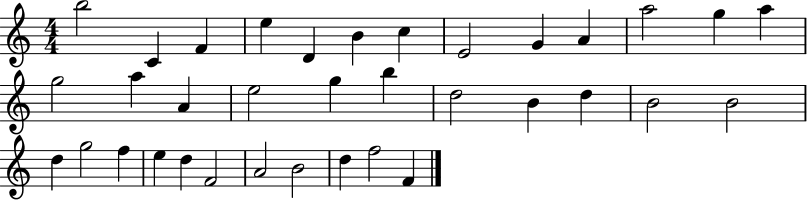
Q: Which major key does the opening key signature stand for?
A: C major